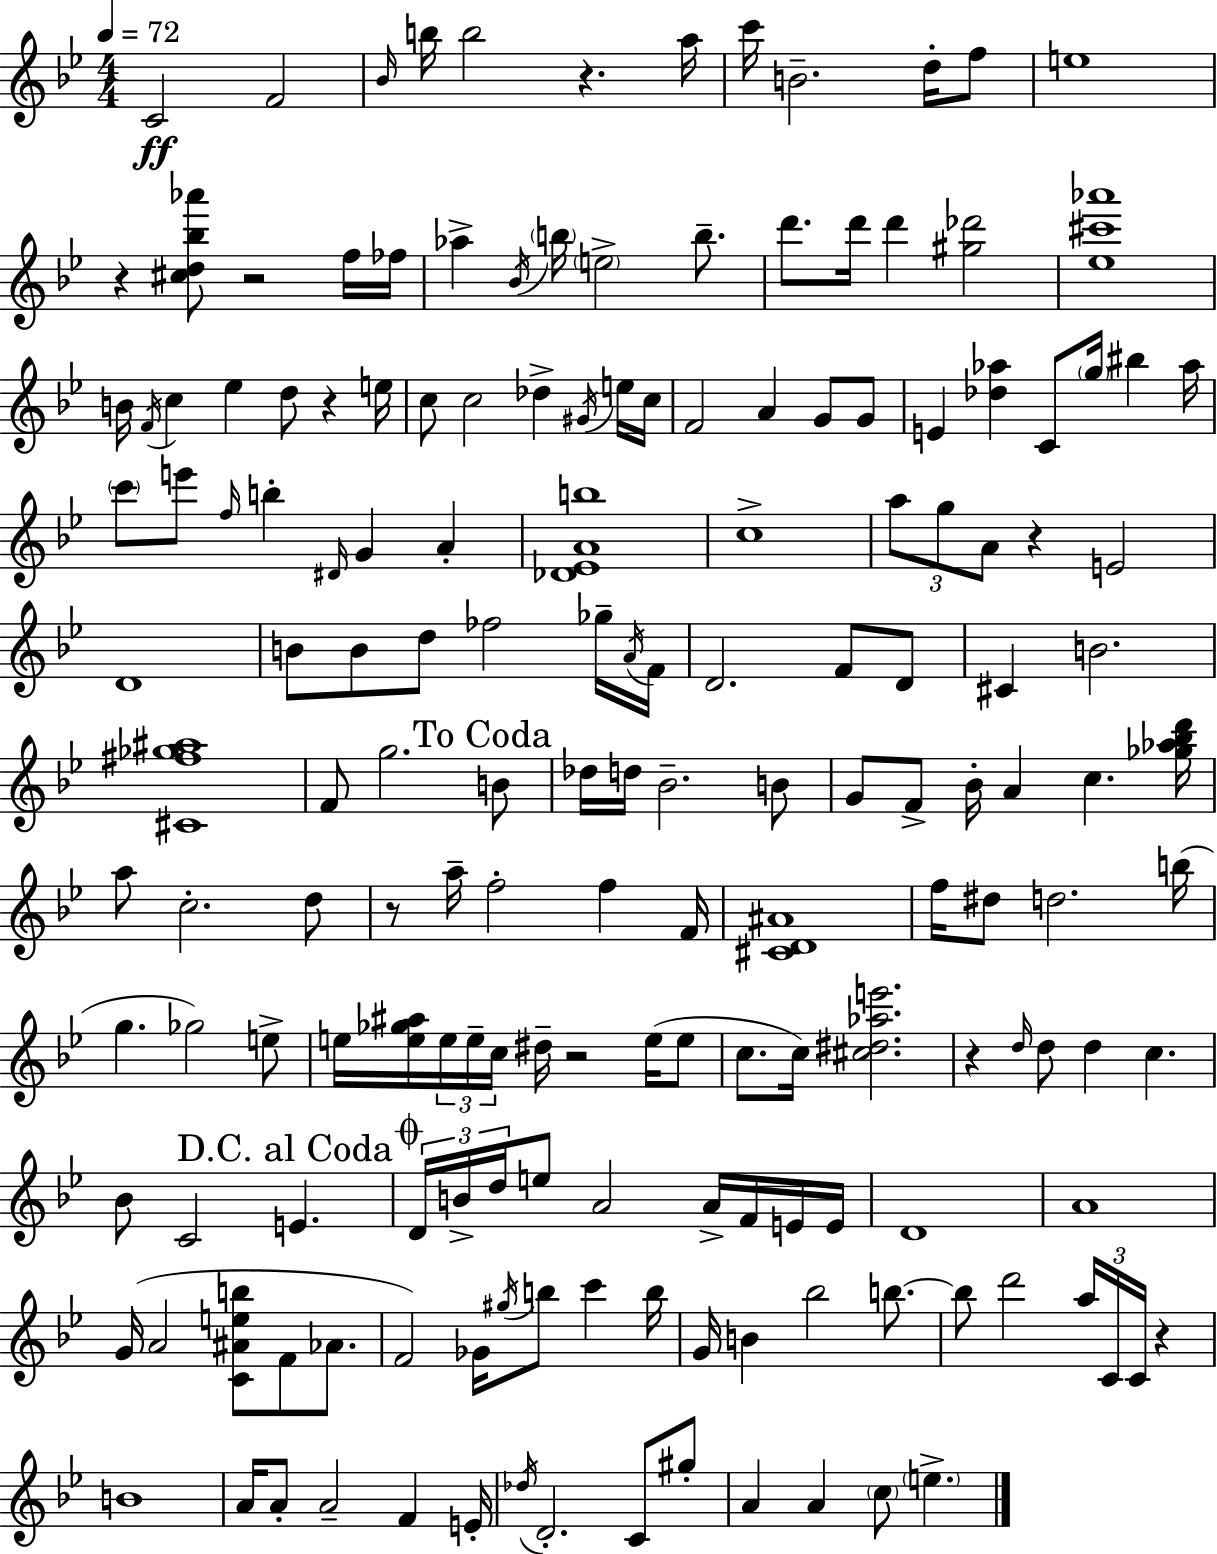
C4/h F4/h {Bb4/s} B5/s B5/h R/q. A5/s C6/s B4/h. D5/s F5/e E5/w R/q [C#5,D5,Bb5,Ab6]/e R/h F5/s Fb5/s Ab5/q {Bb4/s} B5/s E5/h B5/e. D6/e. D6/s D6/q [G#5,Db6]/h [Eb5,C#6,Ab6]/w B4/s {F4/s} C5/q Eb5/q D5/e R/q E5/s C5/e C5/h Db5/q {G#4/s} E5/s C5/s F4/h A4/q G4/e G4/e E4/q [Db5,Ab5]/q C4/e G5/s B#5/q Ab5/s C6/e E6/e {F5/s} B5/q {D#4/s} G4/q A4/q [Db4,Eb4,A4,B5]/w C5/w 3(A5/e G5/e A4/e) R/q E4/h D4/w B4/e B4/e D5/e Fb5/h Gb5/s {A4/s} F4/s D4/h. F4/e D4/e C#4/q B4/h. [C#4,F#5,Gb5,A#5]/w F4/e G5/h. B4/e Db5/s D5/s Bb4/h. B4/e G4/e F4/e Bb4/s A4/q C5/q. [Gb5,Ab5,Bb5,D6]/s A5/e C5/h. D5/e R/e A5/s F5/h F5/q F4/s [C#4,D4,A#4]/w F5/s D#5/e D5/h. B5/s G5/q. Gb5/h E5/e E5/s [E5,Gb5,A#5]/s 3(E5/s E5/s C5/s) D#5/s R/h E5/s E5/e C5/e. C5/s [C#5,D#5,Ab5,E6]/h. R/q {D5/s} D5/e D5/q C5/q. Bb4/e C4/h E4/q. 3(D4/s B4/s D5/s) E5/e A4/h A4/s F4/s E4/s E4/s D4/w A4/w G4/s A4/h [C4,A#4,E5,B5]/e F4/e Ab4/e. F4/h Gb4/s {G#5/s} B5/e C6/q B5/s G4/s B4/q Bb5/h B5/e. B5/e D6/h 3(A5/s C4/s C4/s) R/q B4/w A4/s A4/e A4/h F4/q E4/s {Db5/s} D4/h. C4/e G#5/e A4/q A4/q C5/e E5/q.